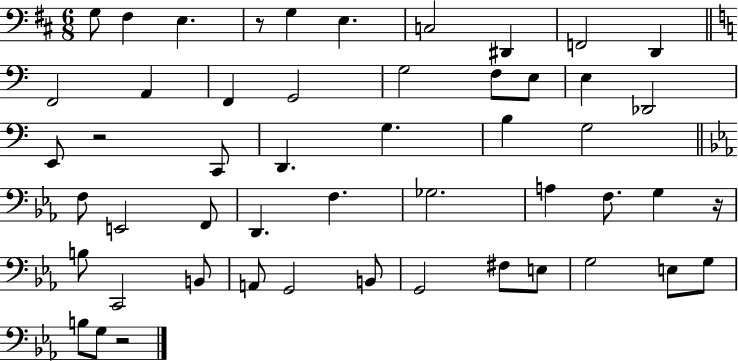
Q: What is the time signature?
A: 6/8